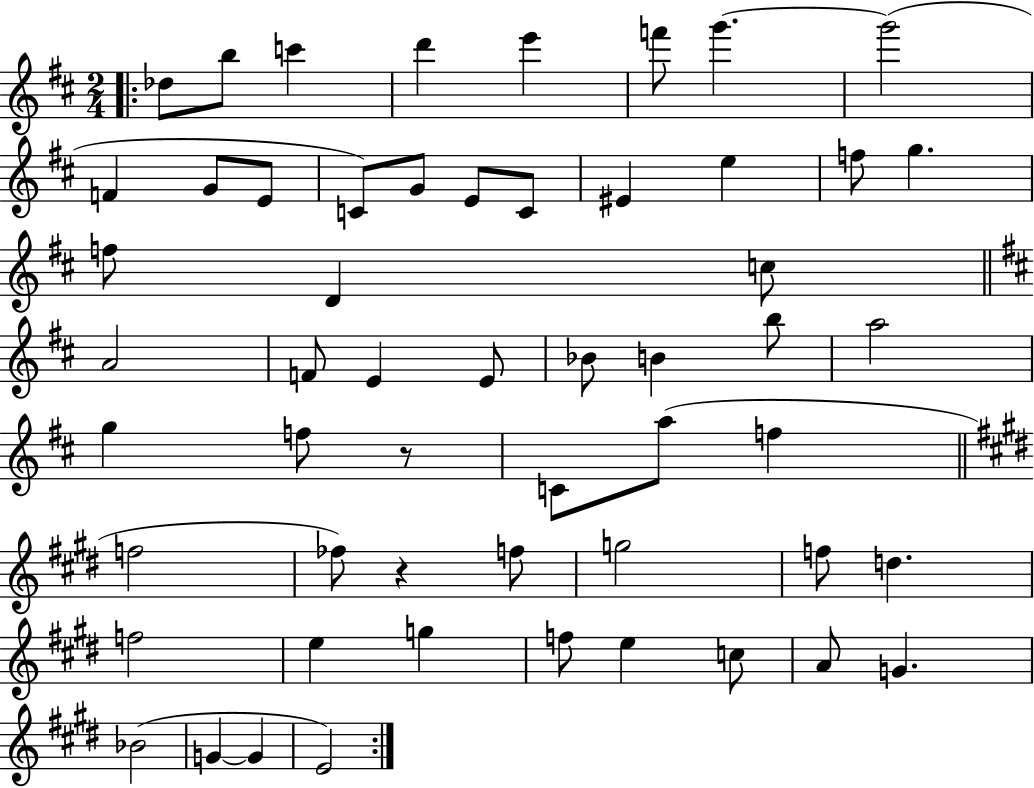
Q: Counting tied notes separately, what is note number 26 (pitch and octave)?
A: E4